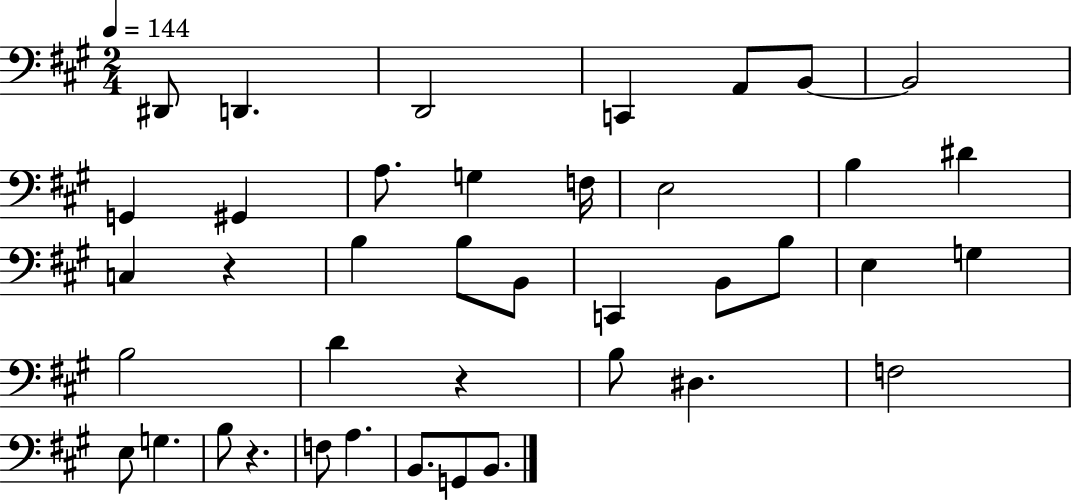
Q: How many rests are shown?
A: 3